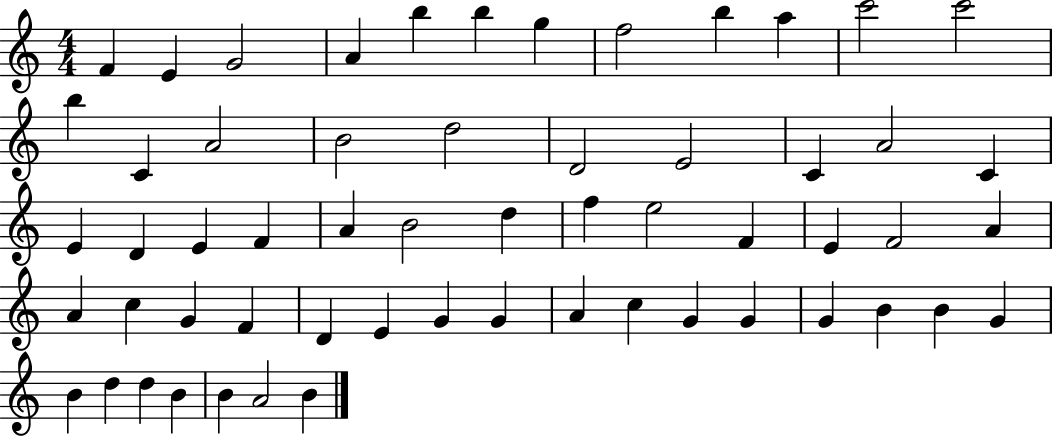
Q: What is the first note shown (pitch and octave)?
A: F4